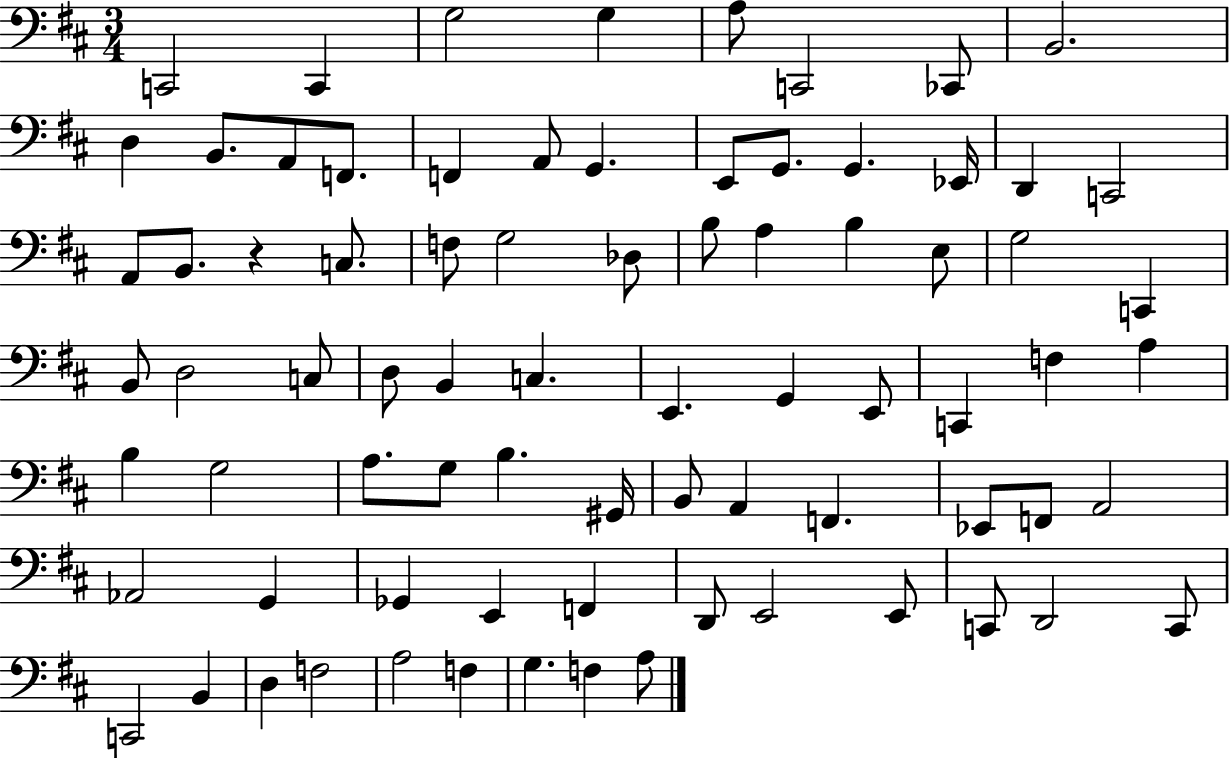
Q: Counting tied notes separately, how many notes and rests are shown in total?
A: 78